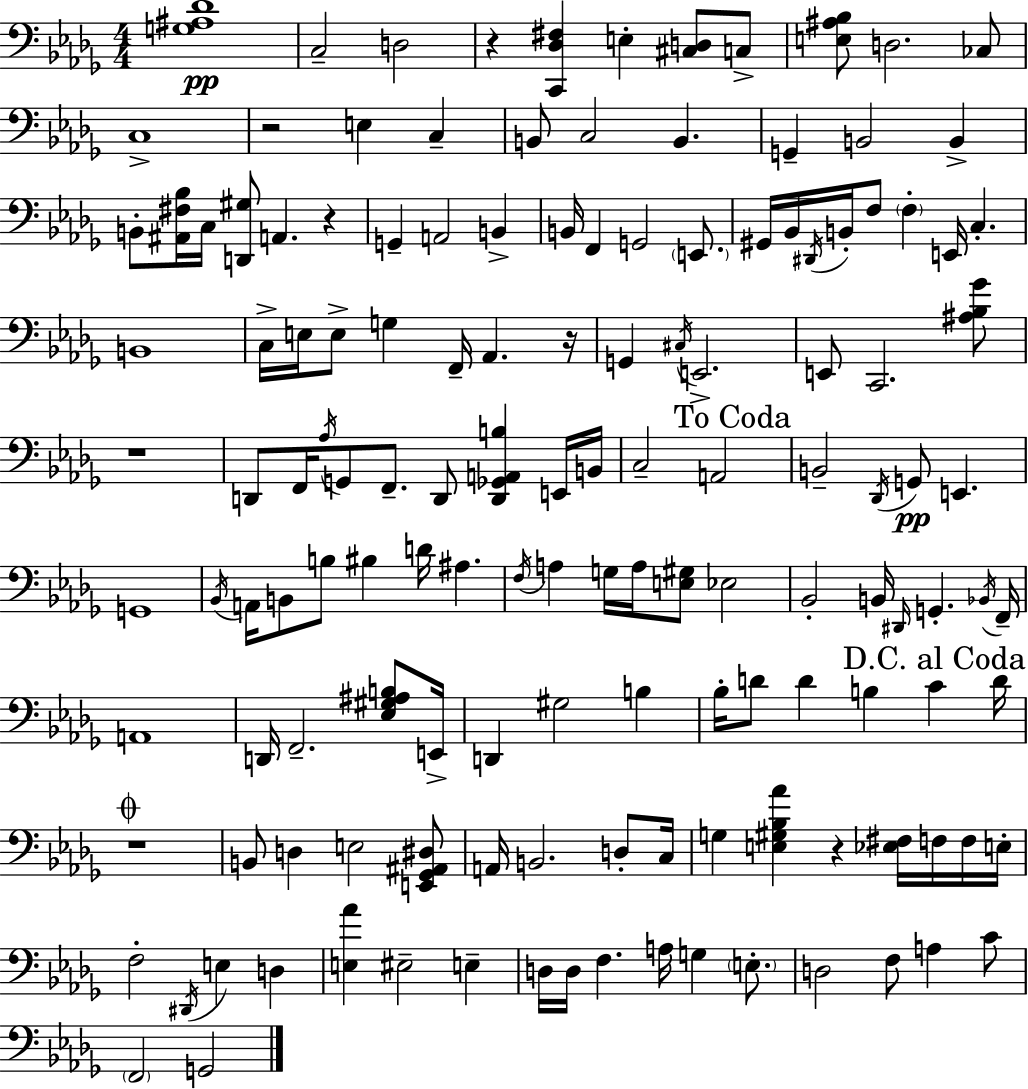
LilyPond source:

{
  \clef bass
  \numericTimeSignature
  \time 4/4
  \key bes \minor
  <g ais des'>1\pp | c2-- d2 | r4 <c, des fis>4 e4-. <cis d>8 c8-> | <e ais bes>8 d2. ces8 | \break c1-> | r2 e4 c4-- | b,8 c2 b,4. | g,4-- b,2 b,4-> | \break b,8-. <ais, fis bes>16 c16 <d, gis>8 a,4. r4 | g,4-- a,2 b,4-> | b,16 f,4 g,2 \parenthesize e,8. | gis,16 bes,16 \acciaccatura { dis,16 } b,16-. f8 \parenthesize f4-. e,16 c4.-. | \break b,1 | c16-> e16 e8-> g4 f,16-- aes,4. r16 | g,4 \acciaccatura { cis16 } e,2.-> | e,8 c,2. <ais bes ges'>8 | \break r1 | d,8 f,16 \acciaccatura { aes16 } g,8 f,8.-- d,8 <d, ges, a, b>4 e,16 b,16 | c2-- a,2 | \once \override Score.RehearsalMark.break-visibility = #begin-of-line-invisible \once \override Score.RehearsalMark.self-alignment-X = #RIGHT \mark "To Coda" b,2-- \acciaccatura { des,16 } g,8\pp e,4. | \break g,1 | \acciaccatura { bes,16 } a,16 b,8 b8 bis4 d'16 ais4. | \acciaccatura { f16 } a4 g16 a16 <e gis>8 ees2 | bes,2-. b,16 \grace { dis,16 } g,4.-. \acciaccatura { bes,16 } f,16-- | \break a,1 | d,16 f,2.-- <ees gis ais b>8 e,16-> | d,4 gis2 b4 | bes16-. d'8 d'4 b4 c'4 d'16 | \break \once \override Score.RehearsalMark.break-visibility = #begin-of-line-invisible \once \override Score.RehearsalMark.self-alignment-X = #RIGHT \mark "D.C. al Coda" <>^\markup { \musicglyph "scripts.coda" } r1 | b,8 d4 e2 <e, ges, ais, dis>8 | a,16 b,2. d8-. c16 | g4 <e gis bes aes'>4 r4 <ees fis>16 f16 f16 e16-. | \break f2-. \acciaccatura { dis,16 } e4 d4 | <e aes'>4 eis2-- e4-- | d16 d16 f4. a16 g4 \parenthesize e8.-. | d2 f8 a4 c'8 | \break \parenthesize f,2 g,2 | \bar "|."
}